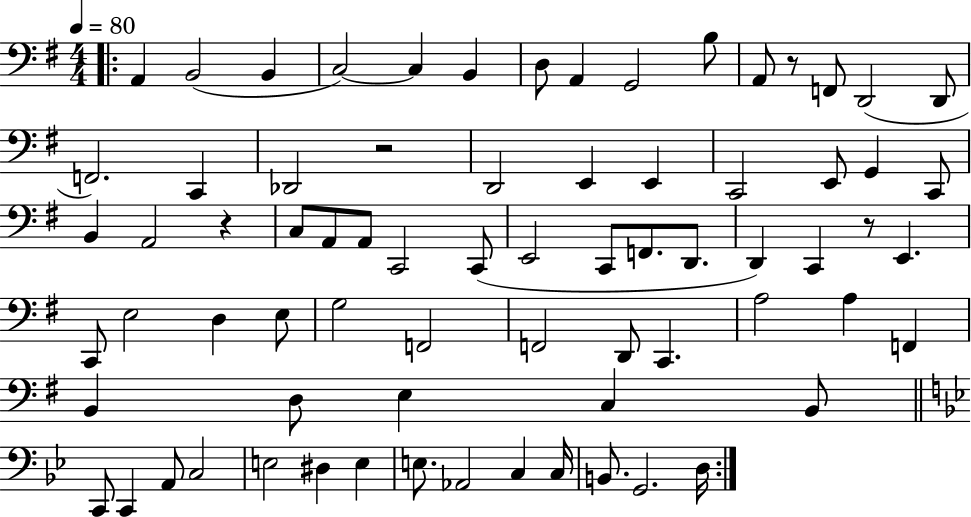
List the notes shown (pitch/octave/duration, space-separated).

A2/q B2/h B2/q C3/h C3/q B2/q D3/e A2/q G2/h B3/e A2/e R/e F2/e D2/h D2/e F2/h. C2/q Db2/h R/h D2/h E2/q E2/q C2/h E2/e G2/q C2/e B2/q A2/h R/q C3/e A2/e A2/e C2/h C2/e E2/h C2/e F2/e. D2/e. D2/q C2/q R/e E2/q. C2/e E3/h D3/q E3/e G3/h F2/h F2/h D2/e C2/q. A3/h A3/q F2/q B2/q D3/e E3/q C3/q B2/e C2/e C2/q A2/e C3/h E3/h D#3/q E3/q E3/e. Ab2/h C3/q C3/s B2/e. G2/h. D3/s